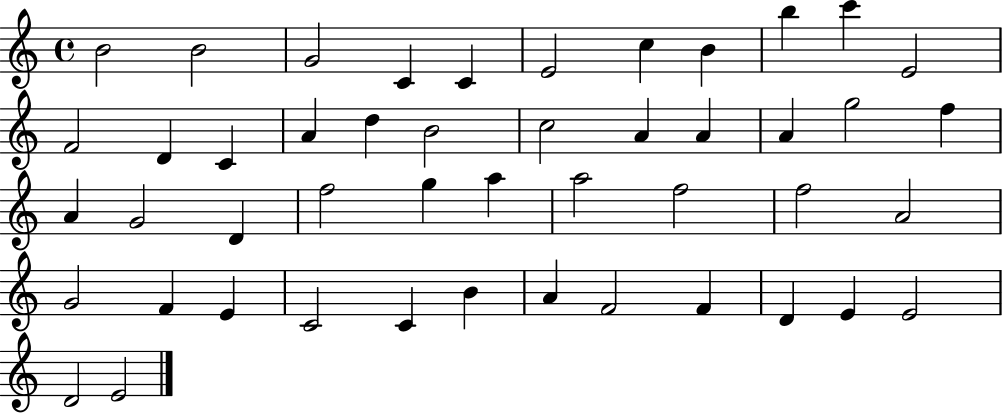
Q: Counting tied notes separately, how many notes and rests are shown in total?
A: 47